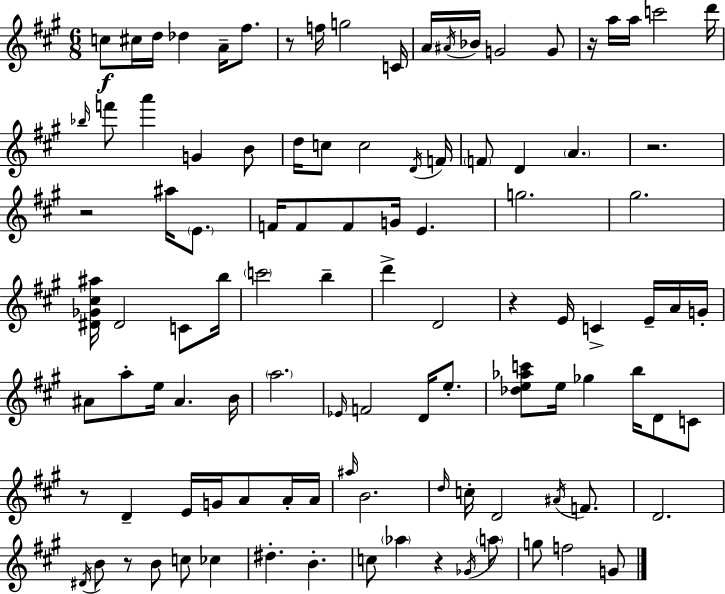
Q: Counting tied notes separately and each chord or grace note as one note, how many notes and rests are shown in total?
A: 105